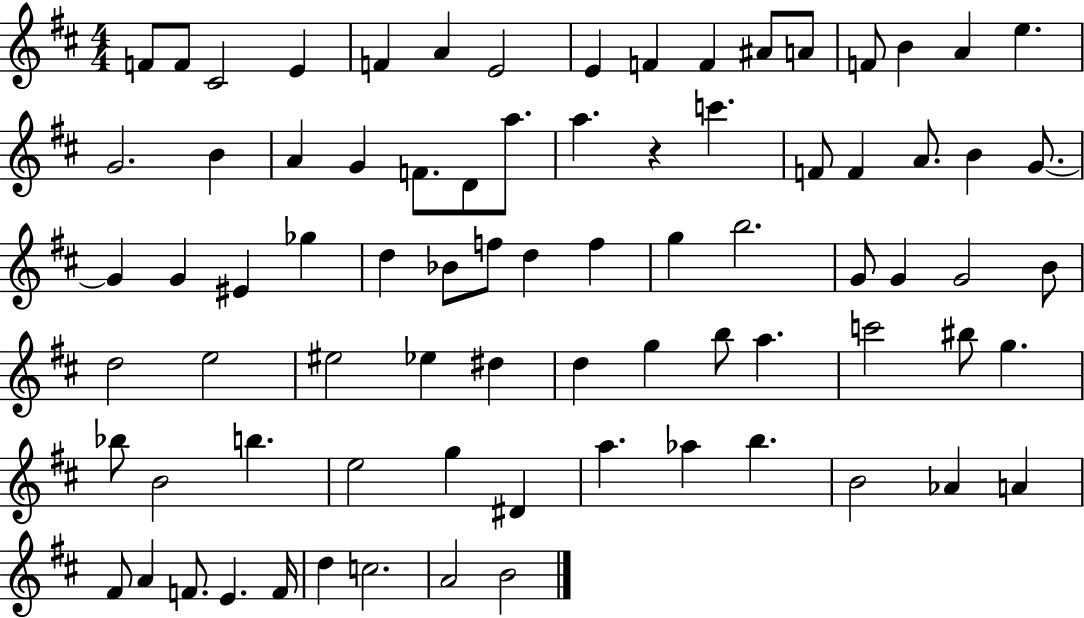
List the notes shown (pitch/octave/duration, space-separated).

F4/e F4/e C#4/h E4/q F4/q A4/q E4/h E4/q F4/q F4/q A#4/e A4/e F4/e B4/q A4/q E5/q. G4/h. B4/q A4/q G4/q F4/e. D4/e A5/e. A5/q. R/q C6/q. F4/e F4/q A4/e. B4/q G4/e. G4/q G4/q E#4/q Gb5/q D5/q Bb4/e F5/e D5/q F5/q G5/q B5/h. G4/e G4/q G4/h B4/e D5/h E5/h E#5/h Eb5/q D#5/q D5/q G5/q B5/e A5/q. C6/h B#5/e G5/q. Bb5/e B4/h B5/q. E5/h G5/q D#4/q A5/q. Ab5/q B5/q. B4/h Ab4/q A4/q F#4/e A4/q F4/e. E4/q. F4/s D5/q C5/h. A4/h B4/h